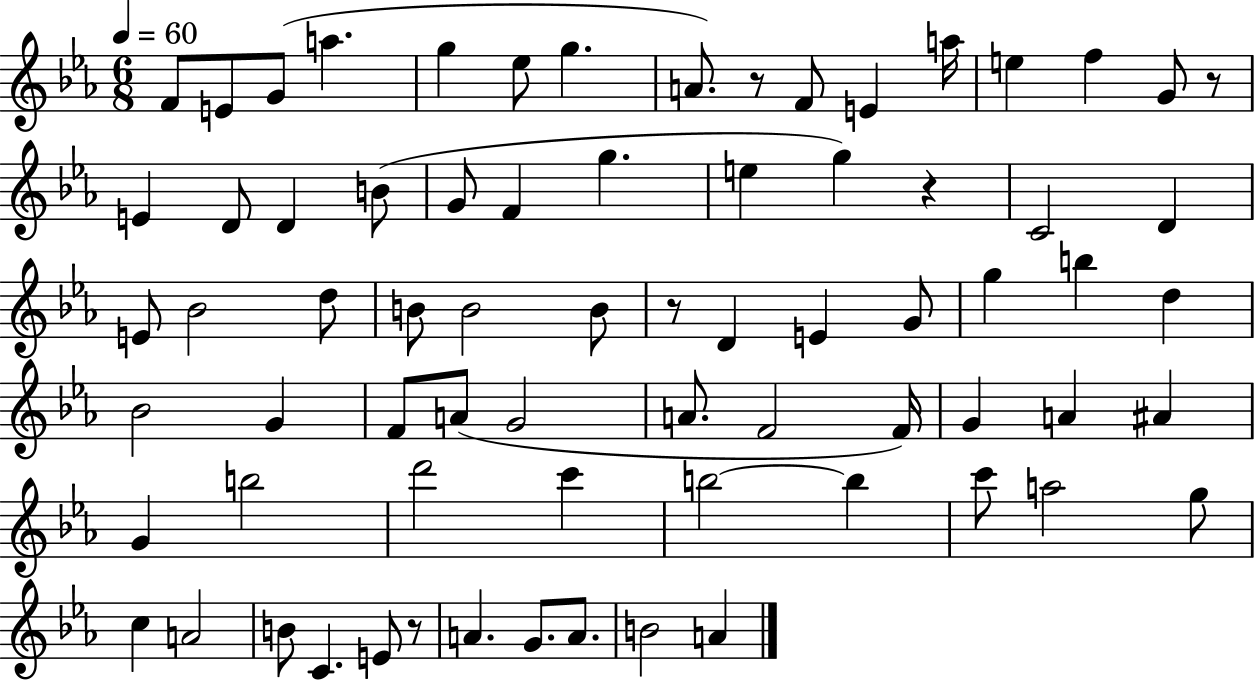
{
  \clef treble
  \numericTimeSignature
  \time 6/8
  \key ees \major
  \tempo 4 = 60
  f'8 e'8 g'8( a''4. | g''4 ees''8 g''4. | a'8.) r8 f'8 e'4 a''16 | e''4 f''4 g'8 r8 | \break e'4 d'8 d'4 b'8( | g'8 f'4 g''4. | e''4 g''4) r4 | c'2 d'4 | \break e'8 bes'2 d''8 | b'8 b'2 b'8 | r8 d'4 e'4 g'8 | g''4 b''4 d''4 | \break bes'2 g'4 | f'8 a'8( g'2 | a'8. f'2 f'16) | g'4 a'4 ais'4 | \break g'4 b''2 | d'''2 c'''4 | b''2~ b''4 | c'''8 a''2 g''8 | \break c''4 a'2 | b'8 c'4. e'8 r8 | a'4. g'8. a'8. | b'2 a'4 | \break \bar "|."
}